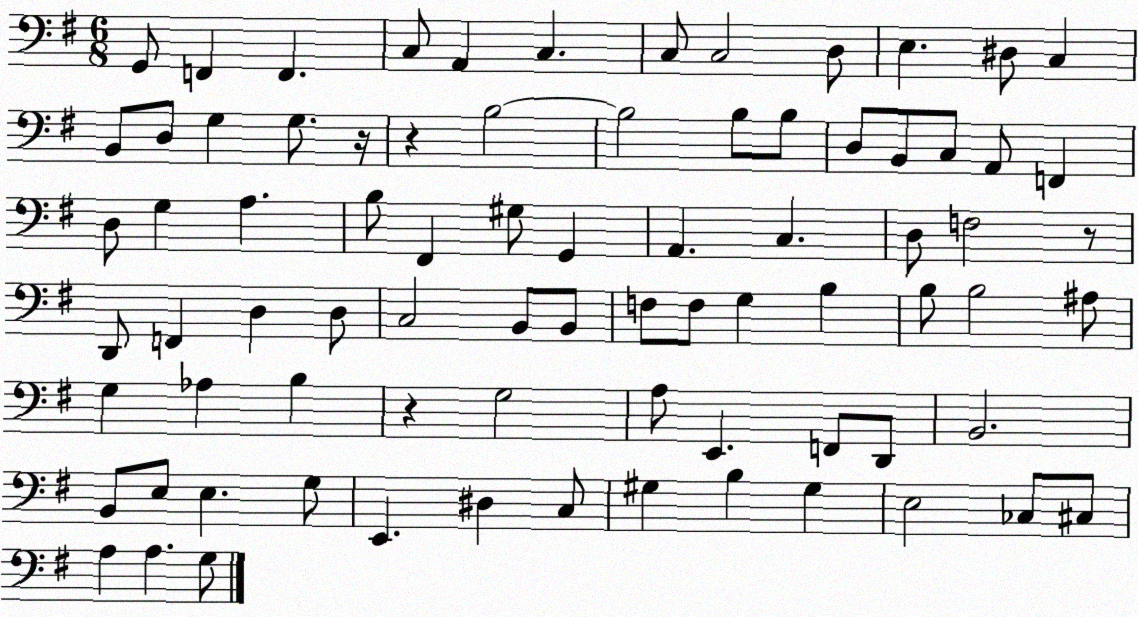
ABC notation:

X:1
T:
M:6/8
L:1/8
K:G clef=bass
G,, =F,,2 =F,,3 | C, A,,2 C,3 | C, C,4 D, | E,3 ^D, C,2 |
B,, D, G,2 G,3/2 z/2 | z2 B,4- | B,4 B, B, | D, B,, C, A,, =F,,2 |
D, G,2 A,3 | B, F,,2 ^G, =G,,2 | A,,3 C,3 | D, =F,4 z |
D,, =F,,2 D,2 D, | C,4 B,, B,, | =F, =F, G,2 B,2 | B, B,4 ^A, |
G,2 _A,2 B,2 | z2 G,4 | A, E,,3 =F,, D,, | B,,6 |
B,, E, E,3 G, | E,,3 ^D,2 C, | ^G,2 B,2 ^G,2 | E,4 _C, ^C, |
A,2 A,3 G, |]